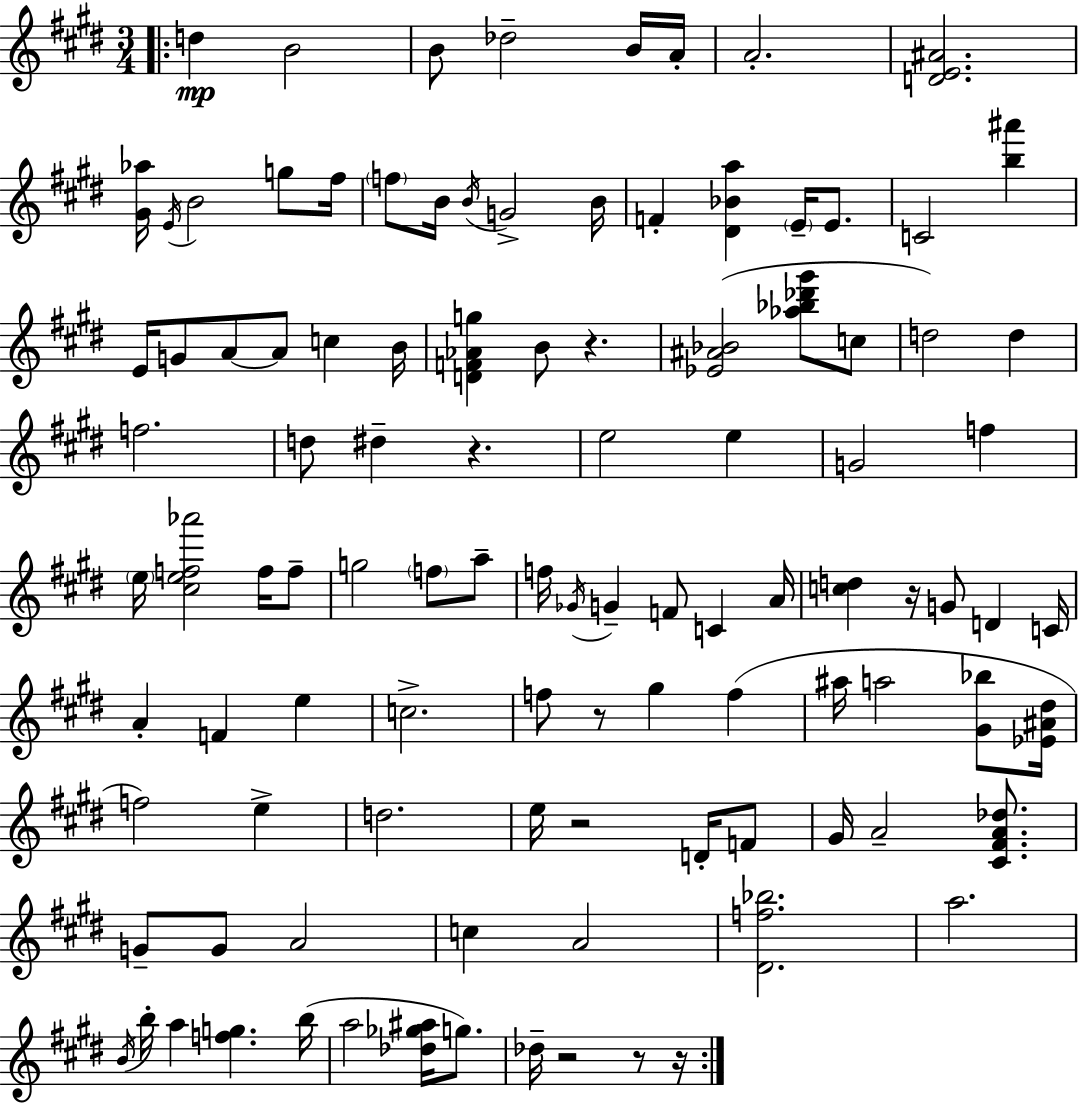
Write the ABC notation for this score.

X:1
T:
M:3/4
L:1/8
K:E
|: !mp!=d2 B4 | B !tenuto!_d4 B/2 .A/2 | .A6 | [=DE^A]6 |
[G_a]/2 {/E/2} B4 =g f/2 | =f B/2 {/B/2} !accent!=G4 B/2 | .=F2 [D_Ba]2 !tenuto!E/2 E3/2 | =C4 [b^a']2 |
E/2 =G A- A =c2 B/2 | [=D=F_A=g]2 B z3 | ([_E^A_B]4 [_a_b_d'g'] =c | =d4) =d2 |
=f6 | =d !tenuto!^d2 z3 | e4 e2 | =G4 =f2 |
e/2 [ce=f_a']4 =f/2 !tenuto!=f | =g4 =f !tenuto!a | =f/2 {/_G/2} !tenuto!=G2 =F =C2 A/2 | [=c=d]2 z/2 =G =D2 =C/2 |
.A2 =F2 e2 | !accent!=c6 | =f z g2 (=f2 | ^a/2 =a4 [G_b] [_E^Ad]/2 |
=f4) !accent!e2 | =d6 | e/2 z4 .=D/2 =F | G/2 !tenuto!A4 [CFA_d]3/2 |
!tenuto!=G =G A4 | =c2 A4 | [D=f_b]6 | a6 |
{/B/2} .b/2 a2 [=f=g]3 (b/2 | a4 [_d_g^a]/2 =g3/2) | !tenuto!_d/2 z4 z z/2 :|